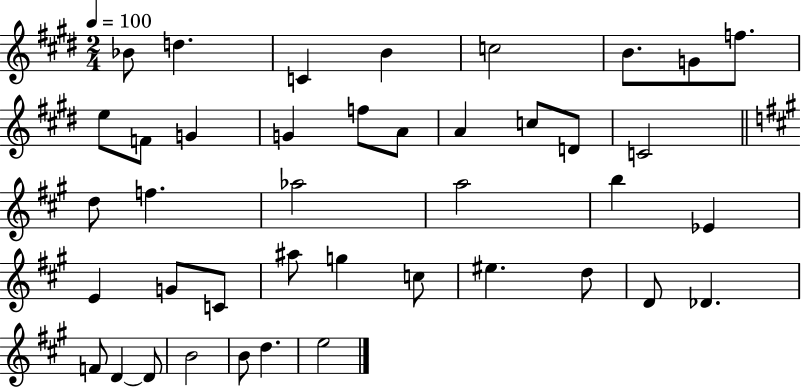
{
  \clef treble
  \numericTimeSignature
  \time 2/4
  \key e \major
  \tempo 4 = 100
  bes'8 d''4. | c'4 b'4 | c''2 | b'8. g'8 f''8. | \break e''8 f'8 g'4 | g'4 f''8 a'8 | a'4 c''8 d'8 | c'2 | \break \bar "||" \break \key a \major d''8 f''4. | aes''2 | a''2 | b''4 ees'4 | \break e'4 g'8 c'8 | ais''8 g''4 c''8 | eis''4. d''8 | d'8 des'4. | \break f'8 d'4~ d'8 | b'2 | b'8 d''4. | e''2 | \break \bar "|."
}